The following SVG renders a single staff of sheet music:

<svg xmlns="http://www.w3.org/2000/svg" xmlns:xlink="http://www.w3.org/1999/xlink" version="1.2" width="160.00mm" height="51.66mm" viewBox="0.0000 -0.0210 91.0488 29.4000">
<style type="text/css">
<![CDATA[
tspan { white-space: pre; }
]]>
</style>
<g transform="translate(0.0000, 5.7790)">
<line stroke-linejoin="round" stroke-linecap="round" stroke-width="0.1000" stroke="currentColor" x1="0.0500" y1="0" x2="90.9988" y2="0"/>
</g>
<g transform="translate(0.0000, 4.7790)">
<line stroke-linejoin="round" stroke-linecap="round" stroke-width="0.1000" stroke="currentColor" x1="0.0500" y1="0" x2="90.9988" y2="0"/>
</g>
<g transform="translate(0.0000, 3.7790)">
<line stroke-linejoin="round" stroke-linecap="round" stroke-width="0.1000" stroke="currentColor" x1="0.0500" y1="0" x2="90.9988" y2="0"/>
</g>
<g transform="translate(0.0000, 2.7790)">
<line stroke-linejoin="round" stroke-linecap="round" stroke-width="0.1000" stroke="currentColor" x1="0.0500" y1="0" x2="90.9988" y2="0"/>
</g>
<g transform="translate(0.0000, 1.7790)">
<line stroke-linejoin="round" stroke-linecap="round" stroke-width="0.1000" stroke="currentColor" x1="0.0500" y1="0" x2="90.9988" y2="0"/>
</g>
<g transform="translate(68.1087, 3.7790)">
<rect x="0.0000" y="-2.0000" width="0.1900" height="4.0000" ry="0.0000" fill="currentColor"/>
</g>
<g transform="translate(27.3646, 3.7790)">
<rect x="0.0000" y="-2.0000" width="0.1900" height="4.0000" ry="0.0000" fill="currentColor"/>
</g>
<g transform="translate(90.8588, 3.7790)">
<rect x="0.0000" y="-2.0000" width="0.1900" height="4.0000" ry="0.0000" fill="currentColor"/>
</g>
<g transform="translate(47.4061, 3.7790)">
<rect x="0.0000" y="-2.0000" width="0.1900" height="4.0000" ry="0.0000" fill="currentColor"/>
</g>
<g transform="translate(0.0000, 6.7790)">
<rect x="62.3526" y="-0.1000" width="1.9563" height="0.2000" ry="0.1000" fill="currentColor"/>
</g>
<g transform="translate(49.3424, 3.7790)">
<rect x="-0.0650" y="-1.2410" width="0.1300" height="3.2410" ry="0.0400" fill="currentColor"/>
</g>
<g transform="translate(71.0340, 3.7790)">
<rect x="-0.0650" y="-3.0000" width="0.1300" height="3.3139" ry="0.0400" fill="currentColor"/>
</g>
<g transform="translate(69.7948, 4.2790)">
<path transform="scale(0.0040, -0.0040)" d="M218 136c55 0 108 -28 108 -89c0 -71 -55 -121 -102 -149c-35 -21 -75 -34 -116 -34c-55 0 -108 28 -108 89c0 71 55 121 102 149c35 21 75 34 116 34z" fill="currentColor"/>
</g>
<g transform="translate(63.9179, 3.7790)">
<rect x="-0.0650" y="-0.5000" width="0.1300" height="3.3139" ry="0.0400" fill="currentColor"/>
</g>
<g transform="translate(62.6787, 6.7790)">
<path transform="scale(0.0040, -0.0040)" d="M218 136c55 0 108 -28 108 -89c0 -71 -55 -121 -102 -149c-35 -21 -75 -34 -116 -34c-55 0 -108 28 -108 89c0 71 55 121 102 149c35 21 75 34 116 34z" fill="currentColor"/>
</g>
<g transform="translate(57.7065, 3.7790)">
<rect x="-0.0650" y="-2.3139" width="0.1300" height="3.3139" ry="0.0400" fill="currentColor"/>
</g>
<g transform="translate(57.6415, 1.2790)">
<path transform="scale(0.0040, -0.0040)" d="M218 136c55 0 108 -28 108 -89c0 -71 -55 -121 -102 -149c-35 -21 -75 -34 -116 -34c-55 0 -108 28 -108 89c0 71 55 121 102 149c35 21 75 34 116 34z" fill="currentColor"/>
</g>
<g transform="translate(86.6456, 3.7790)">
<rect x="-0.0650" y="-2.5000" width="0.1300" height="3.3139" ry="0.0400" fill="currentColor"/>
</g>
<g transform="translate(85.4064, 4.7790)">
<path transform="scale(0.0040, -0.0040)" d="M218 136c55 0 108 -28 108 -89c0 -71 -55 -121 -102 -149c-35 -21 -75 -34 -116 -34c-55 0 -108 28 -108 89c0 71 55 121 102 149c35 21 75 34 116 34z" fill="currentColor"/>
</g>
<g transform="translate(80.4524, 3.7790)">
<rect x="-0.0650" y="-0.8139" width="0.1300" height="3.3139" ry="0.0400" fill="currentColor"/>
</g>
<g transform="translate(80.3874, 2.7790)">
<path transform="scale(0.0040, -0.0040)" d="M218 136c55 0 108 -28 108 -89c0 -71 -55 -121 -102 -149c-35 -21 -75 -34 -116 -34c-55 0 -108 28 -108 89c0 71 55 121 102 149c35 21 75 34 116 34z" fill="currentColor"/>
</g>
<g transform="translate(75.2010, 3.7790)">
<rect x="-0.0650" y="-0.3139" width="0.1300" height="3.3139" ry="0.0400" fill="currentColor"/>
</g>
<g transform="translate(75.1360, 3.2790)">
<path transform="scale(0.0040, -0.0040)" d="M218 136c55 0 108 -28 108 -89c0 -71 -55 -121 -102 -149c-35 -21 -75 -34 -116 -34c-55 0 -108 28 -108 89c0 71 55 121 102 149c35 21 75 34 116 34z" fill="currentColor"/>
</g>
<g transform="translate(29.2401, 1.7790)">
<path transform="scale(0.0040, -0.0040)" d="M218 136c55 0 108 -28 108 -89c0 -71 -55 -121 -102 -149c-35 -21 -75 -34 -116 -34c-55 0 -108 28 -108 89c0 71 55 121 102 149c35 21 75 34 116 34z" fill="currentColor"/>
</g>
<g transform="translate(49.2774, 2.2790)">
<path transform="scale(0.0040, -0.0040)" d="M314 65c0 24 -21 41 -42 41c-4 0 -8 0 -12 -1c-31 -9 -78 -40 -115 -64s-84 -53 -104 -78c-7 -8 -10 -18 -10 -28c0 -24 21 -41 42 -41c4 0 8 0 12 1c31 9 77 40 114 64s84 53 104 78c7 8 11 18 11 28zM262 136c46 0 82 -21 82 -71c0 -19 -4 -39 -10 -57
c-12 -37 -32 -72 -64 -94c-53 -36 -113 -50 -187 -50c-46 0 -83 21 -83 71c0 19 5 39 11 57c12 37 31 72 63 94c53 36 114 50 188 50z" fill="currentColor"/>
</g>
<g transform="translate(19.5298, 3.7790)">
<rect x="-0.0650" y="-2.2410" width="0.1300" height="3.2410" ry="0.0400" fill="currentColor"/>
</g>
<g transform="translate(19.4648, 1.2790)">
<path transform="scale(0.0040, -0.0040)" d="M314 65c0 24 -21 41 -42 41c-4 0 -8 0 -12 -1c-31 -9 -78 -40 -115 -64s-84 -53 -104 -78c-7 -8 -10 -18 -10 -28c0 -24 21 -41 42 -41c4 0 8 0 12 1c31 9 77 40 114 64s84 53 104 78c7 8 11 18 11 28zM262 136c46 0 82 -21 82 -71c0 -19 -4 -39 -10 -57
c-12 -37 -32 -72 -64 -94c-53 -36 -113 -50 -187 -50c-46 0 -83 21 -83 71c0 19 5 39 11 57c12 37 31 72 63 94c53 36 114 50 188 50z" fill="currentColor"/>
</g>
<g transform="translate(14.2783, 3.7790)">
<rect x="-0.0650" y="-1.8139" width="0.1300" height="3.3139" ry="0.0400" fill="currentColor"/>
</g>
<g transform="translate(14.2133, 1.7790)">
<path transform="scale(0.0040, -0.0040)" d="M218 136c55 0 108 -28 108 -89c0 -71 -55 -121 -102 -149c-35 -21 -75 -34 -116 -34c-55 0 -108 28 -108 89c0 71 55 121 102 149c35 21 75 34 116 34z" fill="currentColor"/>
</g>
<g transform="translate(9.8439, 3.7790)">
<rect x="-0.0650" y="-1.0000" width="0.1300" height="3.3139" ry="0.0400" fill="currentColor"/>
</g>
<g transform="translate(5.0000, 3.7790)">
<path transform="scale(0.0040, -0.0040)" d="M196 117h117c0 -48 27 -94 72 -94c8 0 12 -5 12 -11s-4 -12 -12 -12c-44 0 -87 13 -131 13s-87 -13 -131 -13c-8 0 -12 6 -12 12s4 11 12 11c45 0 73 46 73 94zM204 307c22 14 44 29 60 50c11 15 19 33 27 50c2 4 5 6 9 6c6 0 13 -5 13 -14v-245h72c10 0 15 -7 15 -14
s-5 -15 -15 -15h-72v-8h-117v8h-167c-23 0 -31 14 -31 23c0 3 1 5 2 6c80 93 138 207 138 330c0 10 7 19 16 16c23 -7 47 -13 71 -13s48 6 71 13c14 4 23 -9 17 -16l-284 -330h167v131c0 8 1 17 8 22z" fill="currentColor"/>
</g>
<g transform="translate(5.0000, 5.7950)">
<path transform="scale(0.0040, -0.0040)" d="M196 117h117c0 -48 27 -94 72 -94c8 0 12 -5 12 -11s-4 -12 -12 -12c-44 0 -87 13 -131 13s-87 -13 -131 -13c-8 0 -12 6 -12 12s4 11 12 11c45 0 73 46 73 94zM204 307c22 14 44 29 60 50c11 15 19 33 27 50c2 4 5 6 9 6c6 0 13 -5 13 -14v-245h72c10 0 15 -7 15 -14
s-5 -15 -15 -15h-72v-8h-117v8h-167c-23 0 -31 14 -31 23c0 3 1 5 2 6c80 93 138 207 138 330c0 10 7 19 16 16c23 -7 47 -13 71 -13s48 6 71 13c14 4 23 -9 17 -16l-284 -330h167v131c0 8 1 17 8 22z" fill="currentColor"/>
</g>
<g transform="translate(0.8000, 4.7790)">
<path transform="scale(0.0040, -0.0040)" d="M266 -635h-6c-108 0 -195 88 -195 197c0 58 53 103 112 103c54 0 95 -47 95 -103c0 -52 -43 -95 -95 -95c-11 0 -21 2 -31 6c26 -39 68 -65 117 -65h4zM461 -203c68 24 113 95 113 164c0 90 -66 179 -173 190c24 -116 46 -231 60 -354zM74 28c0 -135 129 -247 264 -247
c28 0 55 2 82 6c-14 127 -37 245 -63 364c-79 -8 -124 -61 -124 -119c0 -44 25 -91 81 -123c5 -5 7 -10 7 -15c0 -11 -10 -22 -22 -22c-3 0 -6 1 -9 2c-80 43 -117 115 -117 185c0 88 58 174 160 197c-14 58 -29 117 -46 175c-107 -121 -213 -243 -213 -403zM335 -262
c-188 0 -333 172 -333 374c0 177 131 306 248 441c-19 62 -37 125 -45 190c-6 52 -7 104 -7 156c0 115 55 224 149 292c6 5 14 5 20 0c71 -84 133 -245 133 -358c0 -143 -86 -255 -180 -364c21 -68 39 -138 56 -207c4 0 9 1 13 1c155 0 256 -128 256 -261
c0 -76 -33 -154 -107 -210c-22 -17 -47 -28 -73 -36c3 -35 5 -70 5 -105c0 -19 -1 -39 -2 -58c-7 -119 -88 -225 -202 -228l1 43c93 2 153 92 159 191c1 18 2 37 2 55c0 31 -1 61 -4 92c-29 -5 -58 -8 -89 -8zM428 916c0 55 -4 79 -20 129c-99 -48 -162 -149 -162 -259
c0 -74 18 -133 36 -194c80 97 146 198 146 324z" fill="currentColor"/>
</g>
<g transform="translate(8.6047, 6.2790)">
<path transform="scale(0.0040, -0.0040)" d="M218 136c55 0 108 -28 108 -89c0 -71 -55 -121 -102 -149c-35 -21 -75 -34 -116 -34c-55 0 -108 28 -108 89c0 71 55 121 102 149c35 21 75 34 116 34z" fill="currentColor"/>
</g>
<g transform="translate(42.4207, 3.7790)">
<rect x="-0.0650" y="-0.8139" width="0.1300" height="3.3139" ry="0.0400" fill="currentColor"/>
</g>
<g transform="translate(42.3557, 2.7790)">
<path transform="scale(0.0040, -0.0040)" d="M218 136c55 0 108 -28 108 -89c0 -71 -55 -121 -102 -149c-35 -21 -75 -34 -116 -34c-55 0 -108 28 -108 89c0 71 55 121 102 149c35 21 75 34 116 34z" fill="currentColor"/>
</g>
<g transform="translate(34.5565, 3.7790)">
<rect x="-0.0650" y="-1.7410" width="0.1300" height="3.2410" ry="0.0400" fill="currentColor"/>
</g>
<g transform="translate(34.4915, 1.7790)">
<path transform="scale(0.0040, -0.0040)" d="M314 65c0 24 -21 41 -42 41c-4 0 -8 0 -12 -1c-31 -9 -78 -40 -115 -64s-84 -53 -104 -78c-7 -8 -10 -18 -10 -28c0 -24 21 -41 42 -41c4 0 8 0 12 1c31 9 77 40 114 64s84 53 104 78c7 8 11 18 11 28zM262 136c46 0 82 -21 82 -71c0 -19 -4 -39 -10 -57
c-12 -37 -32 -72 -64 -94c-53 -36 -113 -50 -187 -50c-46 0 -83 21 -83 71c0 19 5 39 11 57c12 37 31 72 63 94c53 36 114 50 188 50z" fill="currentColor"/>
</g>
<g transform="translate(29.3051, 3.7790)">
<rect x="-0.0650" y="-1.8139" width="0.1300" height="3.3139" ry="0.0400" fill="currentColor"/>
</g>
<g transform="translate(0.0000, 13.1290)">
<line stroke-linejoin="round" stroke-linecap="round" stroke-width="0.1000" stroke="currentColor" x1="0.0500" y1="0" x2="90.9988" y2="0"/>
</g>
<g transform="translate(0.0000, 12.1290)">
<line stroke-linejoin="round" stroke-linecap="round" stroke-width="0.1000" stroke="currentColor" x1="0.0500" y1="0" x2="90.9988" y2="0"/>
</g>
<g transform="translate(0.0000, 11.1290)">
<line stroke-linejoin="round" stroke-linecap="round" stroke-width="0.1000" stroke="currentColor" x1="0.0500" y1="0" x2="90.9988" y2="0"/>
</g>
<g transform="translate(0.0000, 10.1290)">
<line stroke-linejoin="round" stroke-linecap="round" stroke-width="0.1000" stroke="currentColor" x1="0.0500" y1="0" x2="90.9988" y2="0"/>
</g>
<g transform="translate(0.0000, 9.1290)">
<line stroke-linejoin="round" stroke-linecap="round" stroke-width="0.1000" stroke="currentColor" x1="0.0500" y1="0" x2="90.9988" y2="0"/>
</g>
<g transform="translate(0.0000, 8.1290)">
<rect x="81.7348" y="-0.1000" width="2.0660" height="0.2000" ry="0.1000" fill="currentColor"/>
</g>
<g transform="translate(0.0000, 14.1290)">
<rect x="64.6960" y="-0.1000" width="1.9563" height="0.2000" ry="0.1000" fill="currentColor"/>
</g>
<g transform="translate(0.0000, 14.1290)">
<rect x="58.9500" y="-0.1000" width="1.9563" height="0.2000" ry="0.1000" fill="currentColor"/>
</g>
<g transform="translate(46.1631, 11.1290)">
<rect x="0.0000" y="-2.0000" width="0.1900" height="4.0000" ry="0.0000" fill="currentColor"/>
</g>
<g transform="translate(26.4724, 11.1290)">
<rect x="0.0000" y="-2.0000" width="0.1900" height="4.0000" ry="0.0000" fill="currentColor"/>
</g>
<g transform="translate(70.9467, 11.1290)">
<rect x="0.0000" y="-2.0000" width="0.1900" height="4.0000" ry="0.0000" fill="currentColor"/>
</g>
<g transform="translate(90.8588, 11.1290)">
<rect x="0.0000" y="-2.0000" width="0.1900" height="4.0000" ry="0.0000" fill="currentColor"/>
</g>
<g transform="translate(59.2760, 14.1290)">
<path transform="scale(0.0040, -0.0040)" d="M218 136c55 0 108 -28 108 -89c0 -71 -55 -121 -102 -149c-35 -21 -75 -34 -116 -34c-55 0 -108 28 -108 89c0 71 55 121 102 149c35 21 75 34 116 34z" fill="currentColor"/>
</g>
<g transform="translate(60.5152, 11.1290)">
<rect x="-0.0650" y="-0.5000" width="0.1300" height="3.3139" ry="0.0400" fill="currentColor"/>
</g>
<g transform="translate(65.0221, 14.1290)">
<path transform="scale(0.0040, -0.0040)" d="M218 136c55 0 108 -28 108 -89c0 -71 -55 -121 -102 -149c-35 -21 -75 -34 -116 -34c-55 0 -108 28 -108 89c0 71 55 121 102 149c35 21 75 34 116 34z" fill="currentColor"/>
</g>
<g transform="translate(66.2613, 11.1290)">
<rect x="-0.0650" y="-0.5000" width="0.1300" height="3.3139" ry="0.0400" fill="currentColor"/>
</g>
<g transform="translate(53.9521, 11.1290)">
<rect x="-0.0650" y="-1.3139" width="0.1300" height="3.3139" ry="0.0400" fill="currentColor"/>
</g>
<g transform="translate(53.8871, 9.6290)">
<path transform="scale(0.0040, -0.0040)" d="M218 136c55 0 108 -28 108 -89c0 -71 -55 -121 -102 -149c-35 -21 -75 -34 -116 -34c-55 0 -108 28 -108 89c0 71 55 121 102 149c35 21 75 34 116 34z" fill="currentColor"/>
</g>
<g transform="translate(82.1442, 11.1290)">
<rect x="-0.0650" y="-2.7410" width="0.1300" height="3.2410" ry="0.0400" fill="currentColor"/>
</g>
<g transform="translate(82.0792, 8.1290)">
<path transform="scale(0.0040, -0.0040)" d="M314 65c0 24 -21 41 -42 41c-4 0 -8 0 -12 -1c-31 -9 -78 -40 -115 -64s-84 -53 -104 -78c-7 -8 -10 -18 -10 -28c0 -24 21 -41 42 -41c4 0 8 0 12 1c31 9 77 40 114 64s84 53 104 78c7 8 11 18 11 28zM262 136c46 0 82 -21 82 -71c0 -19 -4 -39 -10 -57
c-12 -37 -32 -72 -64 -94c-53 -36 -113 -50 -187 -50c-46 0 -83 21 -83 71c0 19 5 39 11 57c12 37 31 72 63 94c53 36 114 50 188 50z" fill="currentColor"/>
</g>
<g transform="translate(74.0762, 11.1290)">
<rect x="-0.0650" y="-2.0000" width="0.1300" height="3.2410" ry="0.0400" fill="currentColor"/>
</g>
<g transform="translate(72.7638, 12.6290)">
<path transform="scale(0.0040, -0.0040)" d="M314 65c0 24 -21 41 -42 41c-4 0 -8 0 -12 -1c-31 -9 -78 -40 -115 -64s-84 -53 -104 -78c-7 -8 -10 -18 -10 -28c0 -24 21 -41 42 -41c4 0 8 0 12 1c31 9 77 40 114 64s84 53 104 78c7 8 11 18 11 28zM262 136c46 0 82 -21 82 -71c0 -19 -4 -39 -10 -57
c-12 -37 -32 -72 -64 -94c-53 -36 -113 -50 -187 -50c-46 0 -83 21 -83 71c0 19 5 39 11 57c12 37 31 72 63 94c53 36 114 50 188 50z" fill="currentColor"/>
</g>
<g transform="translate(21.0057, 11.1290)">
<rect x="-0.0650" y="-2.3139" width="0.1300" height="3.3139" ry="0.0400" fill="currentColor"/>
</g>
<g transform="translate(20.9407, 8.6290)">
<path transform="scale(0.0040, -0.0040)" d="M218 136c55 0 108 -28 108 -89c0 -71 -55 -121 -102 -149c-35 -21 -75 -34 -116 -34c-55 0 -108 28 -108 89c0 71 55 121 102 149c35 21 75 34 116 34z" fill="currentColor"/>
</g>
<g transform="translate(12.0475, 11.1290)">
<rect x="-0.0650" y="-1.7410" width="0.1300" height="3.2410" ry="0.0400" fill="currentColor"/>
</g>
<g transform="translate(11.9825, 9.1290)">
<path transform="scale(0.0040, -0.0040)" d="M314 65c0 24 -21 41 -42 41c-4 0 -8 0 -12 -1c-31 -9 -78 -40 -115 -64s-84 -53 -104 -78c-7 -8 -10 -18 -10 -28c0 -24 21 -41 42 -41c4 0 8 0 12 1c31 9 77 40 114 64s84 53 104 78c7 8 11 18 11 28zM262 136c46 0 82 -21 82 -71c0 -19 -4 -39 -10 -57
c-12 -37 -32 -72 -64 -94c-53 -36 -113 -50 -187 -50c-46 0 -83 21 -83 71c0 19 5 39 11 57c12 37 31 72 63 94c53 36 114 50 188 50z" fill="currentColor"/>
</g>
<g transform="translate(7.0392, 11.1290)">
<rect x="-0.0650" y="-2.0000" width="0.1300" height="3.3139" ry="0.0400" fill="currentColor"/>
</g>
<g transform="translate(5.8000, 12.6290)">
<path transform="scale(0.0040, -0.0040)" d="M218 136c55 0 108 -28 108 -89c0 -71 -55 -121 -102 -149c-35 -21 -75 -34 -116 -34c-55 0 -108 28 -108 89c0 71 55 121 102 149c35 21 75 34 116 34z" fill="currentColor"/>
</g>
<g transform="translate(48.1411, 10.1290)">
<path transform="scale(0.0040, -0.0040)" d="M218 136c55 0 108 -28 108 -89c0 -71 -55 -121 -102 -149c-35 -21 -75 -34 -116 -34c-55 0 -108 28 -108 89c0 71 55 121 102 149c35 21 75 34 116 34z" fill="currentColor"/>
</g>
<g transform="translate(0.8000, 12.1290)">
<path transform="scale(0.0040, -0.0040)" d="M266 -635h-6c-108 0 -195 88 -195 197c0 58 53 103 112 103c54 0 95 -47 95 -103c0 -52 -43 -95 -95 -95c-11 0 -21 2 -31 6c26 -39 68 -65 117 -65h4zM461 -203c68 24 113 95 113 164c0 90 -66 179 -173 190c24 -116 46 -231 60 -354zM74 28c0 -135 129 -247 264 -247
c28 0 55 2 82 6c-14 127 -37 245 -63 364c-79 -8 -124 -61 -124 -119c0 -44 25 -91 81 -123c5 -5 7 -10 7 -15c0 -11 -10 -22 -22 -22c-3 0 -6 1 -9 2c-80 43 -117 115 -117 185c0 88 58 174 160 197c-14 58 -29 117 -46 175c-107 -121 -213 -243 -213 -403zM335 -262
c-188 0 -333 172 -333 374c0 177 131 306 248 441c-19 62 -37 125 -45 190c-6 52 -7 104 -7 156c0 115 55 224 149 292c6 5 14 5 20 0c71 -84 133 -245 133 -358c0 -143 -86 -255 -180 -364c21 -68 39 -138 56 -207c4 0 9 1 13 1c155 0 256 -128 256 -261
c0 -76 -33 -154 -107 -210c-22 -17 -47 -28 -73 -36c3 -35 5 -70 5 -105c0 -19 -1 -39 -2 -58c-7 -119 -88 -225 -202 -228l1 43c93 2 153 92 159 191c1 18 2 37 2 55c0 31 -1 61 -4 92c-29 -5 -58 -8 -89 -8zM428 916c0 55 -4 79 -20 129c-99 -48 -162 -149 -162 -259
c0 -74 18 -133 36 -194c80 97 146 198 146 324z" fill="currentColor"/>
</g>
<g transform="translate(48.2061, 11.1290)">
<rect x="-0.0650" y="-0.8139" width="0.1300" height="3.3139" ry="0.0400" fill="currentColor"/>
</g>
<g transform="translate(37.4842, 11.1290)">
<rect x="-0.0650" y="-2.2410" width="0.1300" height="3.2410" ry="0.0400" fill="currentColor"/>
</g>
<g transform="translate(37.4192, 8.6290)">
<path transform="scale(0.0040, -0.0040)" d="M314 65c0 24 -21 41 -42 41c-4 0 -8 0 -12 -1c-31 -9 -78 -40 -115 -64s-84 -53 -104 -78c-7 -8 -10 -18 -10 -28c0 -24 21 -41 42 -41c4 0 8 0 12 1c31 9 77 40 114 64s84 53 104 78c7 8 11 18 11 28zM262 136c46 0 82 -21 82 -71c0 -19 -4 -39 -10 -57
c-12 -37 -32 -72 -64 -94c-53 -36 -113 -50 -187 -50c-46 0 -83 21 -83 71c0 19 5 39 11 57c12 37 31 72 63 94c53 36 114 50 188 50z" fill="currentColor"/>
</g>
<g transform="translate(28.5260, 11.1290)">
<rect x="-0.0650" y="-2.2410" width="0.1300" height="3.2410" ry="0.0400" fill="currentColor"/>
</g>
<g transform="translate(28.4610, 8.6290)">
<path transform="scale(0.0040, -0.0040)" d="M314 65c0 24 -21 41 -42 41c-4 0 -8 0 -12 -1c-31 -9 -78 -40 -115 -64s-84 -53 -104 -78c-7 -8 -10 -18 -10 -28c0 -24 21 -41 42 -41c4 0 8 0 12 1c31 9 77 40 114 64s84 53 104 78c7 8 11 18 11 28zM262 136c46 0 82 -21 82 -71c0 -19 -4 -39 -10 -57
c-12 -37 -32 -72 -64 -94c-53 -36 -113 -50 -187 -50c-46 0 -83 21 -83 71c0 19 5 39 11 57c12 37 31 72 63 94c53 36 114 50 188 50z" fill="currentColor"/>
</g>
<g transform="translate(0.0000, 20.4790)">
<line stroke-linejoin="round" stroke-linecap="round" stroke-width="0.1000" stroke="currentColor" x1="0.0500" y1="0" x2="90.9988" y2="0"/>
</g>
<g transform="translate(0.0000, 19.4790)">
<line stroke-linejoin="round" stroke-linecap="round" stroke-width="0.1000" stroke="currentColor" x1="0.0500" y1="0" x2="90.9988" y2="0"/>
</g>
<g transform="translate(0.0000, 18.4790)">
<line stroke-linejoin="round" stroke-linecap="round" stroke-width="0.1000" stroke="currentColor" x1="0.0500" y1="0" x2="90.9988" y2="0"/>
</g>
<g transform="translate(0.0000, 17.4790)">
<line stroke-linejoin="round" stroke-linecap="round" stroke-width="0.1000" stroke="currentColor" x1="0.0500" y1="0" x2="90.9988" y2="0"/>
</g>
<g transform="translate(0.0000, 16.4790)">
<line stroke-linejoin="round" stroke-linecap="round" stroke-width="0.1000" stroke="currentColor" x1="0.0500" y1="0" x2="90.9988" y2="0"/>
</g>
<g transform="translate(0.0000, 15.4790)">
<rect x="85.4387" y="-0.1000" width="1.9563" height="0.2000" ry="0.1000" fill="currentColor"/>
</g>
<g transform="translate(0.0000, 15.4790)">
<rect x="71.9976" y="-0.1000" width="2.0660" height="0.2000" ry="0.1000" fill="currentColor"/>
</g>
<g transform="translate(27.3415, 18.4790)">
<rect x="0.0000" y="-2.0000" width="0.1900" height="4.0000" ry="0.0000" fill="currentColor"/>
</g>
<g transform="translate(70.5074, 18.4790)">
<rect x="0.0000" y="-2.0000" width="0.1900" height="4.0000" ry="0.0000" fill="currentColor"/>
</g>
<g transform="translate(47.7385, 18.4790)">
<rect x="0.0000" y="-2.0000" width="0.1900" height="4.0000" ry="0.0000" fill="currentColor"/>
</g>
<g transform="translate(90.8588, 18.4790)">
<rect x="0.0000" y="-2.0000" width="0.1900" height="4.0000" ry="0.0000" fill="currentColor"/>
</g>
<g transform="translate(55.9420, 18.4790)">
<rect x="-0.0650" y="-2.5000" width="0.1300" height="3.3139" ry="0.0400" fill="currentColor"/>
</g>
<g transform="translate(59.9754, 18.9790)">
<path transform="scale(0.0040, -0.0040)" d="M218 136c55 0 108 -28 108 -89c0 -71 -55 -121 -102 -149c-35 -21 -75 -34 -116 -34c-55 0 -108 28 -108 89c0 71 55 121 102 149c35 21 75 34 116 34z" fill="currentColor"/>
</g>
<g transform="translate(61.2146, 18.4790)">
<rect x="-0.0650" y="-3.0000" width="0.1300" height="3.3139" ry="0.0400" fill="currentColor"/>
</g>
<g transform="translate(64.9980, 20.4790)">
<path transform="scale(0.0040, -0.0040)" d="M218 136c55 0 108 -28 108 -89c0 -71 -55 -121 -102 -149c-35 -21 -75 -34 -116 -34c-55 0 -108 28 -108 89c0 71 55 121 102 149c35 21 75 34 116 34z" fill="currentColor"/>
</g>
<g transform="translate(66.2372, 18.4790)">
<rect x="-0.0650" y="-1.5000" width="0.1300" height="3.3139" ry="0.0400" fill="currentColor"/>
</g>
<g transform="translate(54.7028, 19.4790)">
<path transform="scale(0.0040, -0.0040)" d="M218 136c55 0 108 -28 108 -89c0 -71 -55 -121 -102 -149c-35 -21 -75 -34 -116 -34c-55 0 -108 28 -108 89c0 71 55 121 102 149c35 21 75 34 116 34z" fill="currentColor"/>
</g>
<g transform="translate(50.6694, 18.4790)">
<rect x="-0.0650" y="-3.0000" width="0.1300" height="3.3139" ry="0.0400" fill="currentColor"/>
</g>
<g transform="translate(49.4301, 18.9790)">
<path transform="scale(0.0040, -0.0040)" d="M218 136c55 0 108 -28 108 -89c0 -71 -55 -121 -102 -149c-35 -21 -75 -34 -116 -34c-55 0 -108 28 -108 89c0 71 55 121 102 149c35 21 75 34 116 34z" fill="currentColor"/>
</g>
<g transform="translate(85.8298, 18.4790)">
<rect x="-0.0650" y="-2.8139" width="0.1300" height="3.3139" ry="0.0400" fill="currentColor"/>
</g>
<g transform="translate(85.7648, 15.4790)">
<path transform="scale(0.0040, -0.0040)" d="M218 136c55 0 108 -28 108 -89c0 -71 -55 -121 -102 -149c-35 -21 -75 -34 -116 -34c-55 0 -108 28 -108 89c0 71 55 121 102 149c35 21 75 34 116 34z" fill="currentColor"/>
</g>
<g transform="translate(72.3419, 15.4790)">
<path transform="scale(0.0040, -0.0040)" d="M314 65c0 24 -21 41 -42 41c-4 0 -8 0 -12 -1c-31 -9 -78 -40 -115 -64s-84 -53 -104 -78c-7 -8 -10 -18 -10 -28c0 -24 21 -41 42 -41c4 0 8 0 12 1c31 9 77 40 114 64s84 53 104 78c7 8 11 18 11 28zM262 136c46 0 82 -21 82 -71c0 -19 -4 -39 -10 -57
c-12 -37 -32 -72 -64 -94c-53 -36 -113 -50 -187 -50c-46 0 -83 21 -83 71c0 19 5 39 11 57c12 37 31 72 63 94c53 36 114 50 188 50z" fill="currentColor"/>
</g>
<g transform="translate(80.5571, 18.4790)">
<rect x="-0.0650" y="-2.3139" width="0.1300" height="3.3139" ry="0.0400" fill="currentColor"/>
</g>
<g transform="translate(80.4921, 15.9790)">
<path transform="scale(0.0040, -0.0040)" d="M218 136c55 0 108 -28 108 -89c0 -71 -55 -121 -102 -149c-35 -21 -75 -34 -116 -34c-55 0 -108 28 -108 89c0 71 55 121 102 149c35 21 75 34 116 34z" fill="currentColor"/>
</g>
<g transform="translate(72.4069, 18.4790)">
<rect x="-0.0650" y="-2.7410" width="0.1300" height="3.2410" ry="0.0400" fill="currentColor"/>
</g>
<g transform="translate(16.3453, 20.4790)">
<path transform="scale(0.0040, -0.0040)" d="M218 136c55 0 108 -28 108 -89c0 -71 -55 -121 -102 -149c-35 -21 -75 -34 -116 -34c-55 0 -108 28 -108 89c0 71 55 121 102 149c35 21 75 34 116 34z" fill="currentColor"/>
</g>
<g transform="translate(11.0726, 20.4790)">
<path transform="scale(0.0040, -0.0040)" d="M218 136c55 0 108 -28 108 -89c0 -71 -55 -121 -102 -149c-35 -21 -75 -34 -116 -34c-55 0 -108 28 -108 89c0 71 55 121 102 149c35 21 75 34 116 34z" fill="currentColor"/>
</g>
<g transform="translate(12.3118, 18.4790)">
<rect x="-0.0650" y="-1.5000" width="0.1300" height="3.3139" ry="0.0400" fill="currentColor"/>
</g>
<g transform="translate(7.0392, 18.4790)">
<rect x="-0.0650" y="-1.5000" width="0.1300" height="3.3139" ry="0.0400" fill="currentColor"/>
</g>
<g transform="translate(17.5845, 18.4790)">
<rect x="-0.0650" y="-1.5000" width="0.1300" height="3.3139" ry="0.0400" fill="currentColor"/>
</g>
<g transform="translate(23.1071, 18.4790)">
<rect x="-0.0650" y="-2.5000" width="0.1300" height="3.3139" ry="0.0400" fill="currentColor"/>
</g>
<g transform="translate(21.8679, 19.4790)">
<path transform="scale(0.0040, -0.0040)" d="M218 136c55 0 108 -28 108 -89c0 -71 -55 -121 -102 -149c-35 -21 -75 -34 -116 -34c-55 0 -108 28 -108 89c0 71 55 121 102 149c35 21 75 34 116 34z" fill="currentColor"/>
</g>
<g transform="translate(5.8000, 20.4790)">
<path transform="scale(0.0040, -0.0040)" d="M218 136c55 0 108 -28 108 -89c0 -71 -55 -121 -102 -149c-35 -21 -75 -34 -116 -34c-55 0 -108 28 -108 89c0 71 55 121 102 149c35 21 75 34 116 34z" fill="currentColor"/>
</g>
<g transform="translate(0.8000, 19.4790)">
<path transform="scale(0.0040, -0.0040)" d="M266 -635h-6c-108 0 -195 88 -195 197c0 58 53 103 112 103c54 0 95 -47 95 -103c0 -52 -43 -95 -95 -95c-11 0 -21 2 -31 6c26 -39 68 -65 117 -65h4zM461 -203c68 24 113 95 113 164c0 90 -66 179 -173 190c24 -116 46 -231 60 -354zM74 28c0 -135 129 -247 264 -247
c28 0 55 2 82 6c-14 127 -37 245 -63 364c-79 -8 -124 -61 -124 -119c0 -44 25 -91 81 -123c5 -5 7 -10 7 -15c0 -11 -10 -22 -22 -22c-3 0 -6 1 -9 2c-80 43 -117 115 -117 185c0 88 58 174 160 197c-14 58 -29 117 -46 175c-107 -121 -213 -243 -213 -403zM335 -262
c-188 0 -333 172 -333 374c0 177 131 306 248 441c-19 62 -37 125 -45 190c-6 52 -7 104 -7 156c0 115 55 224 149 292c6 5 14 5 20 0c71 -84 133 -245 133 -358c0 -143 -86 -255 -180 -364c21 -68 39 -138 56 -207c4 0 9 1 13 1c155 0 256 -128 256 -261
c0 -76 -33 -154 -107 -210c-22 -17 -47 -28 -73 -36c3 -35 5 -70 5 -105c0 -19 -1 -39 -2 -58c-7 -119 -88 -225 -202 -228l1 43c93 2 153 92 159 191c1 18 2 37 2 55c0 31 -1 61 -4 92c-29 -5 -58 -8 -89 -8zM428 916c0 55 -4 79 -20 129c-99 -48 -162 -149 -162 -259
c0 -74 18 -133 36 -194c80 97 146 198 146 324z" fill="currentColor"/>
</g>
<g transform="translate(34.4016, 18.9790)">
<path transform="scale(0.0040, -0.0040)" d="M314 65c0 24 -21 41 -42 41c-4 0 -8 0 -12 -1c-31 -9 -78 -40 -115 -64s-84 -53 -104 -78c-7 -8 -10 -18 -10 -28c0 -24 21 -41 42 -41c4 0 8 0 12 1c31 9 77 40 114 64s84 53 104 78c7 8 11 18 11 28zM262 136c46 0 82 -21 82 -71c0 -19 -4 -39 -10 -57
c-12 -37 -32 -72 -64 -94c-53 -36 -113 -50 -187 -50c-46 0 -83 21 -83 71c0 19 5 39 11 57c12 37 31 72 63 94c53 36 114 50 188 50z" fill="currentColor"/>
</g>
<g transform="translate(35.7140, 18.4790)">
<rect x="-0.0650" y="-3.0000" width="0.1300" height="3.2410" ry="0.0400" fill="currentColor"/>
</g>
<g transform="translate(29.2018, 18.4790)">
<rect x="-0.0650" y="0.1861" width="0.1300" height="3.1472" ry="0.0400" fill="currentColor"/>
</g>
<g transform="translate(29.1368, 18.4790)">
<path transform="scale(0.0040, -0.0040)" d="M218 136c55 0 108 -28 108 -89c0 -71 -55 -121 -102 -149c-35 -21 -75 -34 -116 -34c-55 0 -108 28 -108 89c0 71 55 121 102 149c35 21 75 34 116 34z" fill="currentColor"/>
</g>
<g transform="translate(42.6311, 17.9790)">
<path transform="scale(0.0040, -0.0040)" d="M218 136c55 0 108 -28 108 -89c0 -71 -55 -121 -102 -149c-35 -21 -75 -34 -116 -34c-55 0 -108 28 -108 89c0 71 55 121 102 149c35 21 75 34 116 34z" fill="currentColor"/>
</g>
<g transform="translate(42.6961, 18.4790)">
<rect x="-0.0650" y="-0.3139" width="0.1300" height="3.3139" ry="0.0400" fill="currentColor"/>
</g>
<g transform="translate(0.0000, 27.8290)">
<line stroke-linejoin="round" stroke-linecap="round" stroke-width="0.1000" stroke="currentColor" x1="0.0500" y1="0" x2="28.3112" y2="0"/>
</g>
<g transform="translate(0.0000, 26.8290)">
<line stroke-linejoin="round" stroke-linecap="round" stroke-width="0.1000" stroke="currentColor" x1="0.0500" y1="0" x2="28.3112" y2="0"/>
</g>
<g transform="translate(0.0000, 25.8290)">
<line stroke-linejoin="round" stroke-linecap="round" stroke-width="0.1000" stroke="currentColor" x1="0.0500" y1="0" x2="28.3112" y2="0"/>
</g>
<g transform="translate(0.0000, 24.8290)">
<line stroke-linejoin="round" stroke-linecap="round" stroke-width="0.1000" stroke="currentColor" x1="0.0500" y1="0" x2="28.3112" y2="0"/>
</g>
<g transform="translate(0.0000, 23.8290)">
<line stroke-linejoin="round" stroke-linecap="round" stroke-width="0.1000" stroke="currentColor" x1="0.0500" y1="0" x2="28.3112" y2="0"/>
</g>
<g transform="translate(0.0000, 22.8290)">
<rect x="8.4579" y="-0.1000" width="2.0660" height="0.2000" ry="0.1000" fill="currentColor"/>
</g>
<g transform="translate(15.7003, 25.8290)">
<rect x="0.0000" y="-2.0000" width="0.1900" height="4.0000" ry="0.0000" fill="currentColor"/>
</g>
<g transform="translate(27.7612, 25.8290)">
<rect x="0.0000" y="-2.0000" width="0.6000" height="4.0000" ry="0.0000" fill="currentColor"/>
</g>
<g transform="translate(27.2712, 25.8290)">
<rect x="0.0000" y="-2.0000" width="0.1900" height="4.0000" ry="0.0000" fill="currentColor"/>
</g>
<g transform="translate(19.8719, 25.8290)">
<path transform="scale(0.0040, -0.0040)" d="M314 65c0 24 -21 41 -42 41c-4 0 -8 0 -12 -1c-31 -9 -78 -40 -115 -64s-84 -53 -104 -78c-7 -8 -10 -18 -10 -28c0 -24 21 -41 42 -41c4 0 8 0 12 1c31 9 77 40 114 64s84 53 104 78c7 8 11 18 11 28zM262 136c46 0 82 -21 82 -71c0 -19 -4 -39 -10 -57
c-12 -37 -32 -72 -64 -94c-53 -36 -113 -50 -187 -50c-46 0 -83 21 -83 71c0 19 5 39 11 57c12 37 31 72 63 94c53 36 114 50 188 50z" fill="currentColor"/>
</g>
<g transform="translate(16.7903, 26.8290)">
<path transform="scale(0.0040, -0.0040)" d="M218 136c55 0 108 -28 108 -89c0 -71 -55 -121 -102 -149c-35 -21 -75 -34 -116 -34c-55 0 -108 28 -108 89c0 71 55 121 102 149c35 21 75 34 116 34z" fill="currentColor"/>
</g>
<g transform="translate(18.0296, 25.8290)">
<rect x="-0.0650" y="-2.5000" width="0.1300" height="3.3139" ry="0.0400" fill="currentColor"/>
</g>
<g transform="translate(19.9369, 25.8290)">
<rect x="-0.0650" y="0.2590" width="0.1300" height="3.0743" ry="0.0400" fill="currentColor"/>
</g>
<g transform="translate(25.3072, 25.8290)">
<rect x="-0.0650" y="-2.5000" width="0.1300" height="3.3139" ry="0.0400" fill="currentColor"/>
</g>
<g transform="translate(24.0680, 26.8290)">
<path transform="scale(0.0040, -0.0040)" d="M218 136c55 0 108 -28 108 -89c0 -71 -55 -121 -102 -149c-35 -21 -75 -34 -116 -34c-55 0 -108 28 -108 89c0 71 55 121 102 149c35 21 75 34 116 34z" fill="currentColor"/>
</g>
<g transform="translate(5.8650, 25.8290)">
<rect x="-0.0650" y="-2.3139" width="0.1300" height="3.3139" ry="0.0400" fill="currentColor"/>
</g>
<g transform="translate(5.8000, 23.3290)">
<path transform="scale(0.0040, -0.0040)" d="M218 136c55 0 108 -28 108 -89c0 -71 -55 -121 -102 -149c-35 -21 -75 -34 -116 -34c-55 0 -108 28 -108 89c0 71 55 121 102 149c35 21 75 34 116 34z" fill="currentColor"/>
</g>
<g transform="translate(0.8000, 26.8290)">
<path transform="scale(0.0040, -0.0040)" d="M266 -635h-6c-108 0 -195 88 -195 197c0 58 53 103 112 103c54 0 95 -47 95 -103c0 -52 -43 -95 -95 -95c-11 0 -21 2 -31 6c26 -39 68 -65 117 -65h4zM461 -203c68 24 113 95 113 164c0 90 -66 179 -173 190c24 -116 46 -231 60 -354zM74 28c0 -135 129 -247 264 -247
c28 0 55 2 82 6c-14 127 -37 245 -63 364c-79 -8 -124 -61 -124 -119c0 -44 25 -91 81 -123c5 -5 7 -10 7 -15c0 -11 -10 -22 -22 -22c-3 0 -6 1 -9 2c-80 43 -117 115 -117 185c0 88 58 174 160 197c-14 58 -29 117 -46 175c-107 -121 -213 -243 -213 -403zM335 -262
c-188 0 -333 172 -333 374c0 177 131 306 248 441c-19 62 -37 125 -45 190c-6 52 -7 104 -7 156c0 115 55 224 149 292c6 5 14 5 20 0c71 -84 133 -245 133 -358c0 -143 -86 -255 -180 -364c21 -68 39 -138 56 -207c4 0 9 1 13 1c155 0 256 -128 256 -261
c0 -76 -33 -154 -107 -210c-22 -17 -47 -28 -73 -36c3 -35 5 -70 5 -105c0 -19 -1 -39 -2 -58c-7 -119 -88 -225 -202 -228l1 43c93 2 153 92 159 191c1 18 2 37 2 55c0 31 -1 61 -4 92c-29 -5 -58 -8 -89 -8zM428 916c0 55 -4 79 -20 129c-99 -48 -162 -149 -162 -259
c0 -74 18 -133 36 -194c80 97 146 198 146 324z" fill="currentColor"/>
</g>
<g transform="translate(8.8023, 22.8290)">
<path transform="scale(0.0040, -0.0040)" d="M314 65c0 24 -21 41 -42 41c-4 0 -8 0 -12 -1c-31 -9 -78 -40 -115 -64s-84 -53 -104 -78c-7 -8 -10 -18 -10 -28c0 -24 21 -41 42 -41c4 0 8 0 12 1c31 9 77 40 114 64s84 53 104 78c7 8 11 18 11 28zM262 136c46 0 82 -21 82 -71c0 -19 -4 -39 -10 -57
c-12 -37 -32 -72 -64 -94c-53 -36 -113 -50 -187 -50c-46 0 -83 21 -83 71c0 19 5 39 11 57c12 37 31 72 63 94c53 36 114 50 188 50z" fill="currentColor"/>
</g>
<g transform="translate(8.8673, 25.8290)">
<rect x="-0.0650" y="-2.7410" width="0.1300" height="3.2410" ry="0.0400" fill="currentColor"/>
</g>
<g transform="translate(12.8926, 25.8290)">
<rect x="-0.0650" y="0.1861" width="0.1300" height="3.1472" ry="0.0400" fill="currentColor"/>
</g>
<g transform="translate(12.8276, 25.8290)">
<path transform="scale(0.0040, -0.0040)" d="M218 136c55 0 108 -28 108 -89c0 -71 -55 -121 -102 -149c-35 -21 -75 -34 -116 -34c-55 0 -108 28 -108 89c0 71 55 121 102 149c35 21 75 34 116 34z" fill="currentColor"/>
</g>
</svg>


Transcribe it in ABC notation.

X:1
T:
M:4/4
L:1/8
K:C
D2 f2 g4 | f2 f4 d2 | e4 g2 C2 | A2 c2 d2 G2 |
F2 f4 g2 | g4 g4 | d2 e2 C2 C2 | F4 a4 |
E2 E2 E2 G2 | B2 A4 c2 | A2 G2 A2 E2 | a4 g2 a2 |
g2 a4 B2 | G2 B4 G2 |]